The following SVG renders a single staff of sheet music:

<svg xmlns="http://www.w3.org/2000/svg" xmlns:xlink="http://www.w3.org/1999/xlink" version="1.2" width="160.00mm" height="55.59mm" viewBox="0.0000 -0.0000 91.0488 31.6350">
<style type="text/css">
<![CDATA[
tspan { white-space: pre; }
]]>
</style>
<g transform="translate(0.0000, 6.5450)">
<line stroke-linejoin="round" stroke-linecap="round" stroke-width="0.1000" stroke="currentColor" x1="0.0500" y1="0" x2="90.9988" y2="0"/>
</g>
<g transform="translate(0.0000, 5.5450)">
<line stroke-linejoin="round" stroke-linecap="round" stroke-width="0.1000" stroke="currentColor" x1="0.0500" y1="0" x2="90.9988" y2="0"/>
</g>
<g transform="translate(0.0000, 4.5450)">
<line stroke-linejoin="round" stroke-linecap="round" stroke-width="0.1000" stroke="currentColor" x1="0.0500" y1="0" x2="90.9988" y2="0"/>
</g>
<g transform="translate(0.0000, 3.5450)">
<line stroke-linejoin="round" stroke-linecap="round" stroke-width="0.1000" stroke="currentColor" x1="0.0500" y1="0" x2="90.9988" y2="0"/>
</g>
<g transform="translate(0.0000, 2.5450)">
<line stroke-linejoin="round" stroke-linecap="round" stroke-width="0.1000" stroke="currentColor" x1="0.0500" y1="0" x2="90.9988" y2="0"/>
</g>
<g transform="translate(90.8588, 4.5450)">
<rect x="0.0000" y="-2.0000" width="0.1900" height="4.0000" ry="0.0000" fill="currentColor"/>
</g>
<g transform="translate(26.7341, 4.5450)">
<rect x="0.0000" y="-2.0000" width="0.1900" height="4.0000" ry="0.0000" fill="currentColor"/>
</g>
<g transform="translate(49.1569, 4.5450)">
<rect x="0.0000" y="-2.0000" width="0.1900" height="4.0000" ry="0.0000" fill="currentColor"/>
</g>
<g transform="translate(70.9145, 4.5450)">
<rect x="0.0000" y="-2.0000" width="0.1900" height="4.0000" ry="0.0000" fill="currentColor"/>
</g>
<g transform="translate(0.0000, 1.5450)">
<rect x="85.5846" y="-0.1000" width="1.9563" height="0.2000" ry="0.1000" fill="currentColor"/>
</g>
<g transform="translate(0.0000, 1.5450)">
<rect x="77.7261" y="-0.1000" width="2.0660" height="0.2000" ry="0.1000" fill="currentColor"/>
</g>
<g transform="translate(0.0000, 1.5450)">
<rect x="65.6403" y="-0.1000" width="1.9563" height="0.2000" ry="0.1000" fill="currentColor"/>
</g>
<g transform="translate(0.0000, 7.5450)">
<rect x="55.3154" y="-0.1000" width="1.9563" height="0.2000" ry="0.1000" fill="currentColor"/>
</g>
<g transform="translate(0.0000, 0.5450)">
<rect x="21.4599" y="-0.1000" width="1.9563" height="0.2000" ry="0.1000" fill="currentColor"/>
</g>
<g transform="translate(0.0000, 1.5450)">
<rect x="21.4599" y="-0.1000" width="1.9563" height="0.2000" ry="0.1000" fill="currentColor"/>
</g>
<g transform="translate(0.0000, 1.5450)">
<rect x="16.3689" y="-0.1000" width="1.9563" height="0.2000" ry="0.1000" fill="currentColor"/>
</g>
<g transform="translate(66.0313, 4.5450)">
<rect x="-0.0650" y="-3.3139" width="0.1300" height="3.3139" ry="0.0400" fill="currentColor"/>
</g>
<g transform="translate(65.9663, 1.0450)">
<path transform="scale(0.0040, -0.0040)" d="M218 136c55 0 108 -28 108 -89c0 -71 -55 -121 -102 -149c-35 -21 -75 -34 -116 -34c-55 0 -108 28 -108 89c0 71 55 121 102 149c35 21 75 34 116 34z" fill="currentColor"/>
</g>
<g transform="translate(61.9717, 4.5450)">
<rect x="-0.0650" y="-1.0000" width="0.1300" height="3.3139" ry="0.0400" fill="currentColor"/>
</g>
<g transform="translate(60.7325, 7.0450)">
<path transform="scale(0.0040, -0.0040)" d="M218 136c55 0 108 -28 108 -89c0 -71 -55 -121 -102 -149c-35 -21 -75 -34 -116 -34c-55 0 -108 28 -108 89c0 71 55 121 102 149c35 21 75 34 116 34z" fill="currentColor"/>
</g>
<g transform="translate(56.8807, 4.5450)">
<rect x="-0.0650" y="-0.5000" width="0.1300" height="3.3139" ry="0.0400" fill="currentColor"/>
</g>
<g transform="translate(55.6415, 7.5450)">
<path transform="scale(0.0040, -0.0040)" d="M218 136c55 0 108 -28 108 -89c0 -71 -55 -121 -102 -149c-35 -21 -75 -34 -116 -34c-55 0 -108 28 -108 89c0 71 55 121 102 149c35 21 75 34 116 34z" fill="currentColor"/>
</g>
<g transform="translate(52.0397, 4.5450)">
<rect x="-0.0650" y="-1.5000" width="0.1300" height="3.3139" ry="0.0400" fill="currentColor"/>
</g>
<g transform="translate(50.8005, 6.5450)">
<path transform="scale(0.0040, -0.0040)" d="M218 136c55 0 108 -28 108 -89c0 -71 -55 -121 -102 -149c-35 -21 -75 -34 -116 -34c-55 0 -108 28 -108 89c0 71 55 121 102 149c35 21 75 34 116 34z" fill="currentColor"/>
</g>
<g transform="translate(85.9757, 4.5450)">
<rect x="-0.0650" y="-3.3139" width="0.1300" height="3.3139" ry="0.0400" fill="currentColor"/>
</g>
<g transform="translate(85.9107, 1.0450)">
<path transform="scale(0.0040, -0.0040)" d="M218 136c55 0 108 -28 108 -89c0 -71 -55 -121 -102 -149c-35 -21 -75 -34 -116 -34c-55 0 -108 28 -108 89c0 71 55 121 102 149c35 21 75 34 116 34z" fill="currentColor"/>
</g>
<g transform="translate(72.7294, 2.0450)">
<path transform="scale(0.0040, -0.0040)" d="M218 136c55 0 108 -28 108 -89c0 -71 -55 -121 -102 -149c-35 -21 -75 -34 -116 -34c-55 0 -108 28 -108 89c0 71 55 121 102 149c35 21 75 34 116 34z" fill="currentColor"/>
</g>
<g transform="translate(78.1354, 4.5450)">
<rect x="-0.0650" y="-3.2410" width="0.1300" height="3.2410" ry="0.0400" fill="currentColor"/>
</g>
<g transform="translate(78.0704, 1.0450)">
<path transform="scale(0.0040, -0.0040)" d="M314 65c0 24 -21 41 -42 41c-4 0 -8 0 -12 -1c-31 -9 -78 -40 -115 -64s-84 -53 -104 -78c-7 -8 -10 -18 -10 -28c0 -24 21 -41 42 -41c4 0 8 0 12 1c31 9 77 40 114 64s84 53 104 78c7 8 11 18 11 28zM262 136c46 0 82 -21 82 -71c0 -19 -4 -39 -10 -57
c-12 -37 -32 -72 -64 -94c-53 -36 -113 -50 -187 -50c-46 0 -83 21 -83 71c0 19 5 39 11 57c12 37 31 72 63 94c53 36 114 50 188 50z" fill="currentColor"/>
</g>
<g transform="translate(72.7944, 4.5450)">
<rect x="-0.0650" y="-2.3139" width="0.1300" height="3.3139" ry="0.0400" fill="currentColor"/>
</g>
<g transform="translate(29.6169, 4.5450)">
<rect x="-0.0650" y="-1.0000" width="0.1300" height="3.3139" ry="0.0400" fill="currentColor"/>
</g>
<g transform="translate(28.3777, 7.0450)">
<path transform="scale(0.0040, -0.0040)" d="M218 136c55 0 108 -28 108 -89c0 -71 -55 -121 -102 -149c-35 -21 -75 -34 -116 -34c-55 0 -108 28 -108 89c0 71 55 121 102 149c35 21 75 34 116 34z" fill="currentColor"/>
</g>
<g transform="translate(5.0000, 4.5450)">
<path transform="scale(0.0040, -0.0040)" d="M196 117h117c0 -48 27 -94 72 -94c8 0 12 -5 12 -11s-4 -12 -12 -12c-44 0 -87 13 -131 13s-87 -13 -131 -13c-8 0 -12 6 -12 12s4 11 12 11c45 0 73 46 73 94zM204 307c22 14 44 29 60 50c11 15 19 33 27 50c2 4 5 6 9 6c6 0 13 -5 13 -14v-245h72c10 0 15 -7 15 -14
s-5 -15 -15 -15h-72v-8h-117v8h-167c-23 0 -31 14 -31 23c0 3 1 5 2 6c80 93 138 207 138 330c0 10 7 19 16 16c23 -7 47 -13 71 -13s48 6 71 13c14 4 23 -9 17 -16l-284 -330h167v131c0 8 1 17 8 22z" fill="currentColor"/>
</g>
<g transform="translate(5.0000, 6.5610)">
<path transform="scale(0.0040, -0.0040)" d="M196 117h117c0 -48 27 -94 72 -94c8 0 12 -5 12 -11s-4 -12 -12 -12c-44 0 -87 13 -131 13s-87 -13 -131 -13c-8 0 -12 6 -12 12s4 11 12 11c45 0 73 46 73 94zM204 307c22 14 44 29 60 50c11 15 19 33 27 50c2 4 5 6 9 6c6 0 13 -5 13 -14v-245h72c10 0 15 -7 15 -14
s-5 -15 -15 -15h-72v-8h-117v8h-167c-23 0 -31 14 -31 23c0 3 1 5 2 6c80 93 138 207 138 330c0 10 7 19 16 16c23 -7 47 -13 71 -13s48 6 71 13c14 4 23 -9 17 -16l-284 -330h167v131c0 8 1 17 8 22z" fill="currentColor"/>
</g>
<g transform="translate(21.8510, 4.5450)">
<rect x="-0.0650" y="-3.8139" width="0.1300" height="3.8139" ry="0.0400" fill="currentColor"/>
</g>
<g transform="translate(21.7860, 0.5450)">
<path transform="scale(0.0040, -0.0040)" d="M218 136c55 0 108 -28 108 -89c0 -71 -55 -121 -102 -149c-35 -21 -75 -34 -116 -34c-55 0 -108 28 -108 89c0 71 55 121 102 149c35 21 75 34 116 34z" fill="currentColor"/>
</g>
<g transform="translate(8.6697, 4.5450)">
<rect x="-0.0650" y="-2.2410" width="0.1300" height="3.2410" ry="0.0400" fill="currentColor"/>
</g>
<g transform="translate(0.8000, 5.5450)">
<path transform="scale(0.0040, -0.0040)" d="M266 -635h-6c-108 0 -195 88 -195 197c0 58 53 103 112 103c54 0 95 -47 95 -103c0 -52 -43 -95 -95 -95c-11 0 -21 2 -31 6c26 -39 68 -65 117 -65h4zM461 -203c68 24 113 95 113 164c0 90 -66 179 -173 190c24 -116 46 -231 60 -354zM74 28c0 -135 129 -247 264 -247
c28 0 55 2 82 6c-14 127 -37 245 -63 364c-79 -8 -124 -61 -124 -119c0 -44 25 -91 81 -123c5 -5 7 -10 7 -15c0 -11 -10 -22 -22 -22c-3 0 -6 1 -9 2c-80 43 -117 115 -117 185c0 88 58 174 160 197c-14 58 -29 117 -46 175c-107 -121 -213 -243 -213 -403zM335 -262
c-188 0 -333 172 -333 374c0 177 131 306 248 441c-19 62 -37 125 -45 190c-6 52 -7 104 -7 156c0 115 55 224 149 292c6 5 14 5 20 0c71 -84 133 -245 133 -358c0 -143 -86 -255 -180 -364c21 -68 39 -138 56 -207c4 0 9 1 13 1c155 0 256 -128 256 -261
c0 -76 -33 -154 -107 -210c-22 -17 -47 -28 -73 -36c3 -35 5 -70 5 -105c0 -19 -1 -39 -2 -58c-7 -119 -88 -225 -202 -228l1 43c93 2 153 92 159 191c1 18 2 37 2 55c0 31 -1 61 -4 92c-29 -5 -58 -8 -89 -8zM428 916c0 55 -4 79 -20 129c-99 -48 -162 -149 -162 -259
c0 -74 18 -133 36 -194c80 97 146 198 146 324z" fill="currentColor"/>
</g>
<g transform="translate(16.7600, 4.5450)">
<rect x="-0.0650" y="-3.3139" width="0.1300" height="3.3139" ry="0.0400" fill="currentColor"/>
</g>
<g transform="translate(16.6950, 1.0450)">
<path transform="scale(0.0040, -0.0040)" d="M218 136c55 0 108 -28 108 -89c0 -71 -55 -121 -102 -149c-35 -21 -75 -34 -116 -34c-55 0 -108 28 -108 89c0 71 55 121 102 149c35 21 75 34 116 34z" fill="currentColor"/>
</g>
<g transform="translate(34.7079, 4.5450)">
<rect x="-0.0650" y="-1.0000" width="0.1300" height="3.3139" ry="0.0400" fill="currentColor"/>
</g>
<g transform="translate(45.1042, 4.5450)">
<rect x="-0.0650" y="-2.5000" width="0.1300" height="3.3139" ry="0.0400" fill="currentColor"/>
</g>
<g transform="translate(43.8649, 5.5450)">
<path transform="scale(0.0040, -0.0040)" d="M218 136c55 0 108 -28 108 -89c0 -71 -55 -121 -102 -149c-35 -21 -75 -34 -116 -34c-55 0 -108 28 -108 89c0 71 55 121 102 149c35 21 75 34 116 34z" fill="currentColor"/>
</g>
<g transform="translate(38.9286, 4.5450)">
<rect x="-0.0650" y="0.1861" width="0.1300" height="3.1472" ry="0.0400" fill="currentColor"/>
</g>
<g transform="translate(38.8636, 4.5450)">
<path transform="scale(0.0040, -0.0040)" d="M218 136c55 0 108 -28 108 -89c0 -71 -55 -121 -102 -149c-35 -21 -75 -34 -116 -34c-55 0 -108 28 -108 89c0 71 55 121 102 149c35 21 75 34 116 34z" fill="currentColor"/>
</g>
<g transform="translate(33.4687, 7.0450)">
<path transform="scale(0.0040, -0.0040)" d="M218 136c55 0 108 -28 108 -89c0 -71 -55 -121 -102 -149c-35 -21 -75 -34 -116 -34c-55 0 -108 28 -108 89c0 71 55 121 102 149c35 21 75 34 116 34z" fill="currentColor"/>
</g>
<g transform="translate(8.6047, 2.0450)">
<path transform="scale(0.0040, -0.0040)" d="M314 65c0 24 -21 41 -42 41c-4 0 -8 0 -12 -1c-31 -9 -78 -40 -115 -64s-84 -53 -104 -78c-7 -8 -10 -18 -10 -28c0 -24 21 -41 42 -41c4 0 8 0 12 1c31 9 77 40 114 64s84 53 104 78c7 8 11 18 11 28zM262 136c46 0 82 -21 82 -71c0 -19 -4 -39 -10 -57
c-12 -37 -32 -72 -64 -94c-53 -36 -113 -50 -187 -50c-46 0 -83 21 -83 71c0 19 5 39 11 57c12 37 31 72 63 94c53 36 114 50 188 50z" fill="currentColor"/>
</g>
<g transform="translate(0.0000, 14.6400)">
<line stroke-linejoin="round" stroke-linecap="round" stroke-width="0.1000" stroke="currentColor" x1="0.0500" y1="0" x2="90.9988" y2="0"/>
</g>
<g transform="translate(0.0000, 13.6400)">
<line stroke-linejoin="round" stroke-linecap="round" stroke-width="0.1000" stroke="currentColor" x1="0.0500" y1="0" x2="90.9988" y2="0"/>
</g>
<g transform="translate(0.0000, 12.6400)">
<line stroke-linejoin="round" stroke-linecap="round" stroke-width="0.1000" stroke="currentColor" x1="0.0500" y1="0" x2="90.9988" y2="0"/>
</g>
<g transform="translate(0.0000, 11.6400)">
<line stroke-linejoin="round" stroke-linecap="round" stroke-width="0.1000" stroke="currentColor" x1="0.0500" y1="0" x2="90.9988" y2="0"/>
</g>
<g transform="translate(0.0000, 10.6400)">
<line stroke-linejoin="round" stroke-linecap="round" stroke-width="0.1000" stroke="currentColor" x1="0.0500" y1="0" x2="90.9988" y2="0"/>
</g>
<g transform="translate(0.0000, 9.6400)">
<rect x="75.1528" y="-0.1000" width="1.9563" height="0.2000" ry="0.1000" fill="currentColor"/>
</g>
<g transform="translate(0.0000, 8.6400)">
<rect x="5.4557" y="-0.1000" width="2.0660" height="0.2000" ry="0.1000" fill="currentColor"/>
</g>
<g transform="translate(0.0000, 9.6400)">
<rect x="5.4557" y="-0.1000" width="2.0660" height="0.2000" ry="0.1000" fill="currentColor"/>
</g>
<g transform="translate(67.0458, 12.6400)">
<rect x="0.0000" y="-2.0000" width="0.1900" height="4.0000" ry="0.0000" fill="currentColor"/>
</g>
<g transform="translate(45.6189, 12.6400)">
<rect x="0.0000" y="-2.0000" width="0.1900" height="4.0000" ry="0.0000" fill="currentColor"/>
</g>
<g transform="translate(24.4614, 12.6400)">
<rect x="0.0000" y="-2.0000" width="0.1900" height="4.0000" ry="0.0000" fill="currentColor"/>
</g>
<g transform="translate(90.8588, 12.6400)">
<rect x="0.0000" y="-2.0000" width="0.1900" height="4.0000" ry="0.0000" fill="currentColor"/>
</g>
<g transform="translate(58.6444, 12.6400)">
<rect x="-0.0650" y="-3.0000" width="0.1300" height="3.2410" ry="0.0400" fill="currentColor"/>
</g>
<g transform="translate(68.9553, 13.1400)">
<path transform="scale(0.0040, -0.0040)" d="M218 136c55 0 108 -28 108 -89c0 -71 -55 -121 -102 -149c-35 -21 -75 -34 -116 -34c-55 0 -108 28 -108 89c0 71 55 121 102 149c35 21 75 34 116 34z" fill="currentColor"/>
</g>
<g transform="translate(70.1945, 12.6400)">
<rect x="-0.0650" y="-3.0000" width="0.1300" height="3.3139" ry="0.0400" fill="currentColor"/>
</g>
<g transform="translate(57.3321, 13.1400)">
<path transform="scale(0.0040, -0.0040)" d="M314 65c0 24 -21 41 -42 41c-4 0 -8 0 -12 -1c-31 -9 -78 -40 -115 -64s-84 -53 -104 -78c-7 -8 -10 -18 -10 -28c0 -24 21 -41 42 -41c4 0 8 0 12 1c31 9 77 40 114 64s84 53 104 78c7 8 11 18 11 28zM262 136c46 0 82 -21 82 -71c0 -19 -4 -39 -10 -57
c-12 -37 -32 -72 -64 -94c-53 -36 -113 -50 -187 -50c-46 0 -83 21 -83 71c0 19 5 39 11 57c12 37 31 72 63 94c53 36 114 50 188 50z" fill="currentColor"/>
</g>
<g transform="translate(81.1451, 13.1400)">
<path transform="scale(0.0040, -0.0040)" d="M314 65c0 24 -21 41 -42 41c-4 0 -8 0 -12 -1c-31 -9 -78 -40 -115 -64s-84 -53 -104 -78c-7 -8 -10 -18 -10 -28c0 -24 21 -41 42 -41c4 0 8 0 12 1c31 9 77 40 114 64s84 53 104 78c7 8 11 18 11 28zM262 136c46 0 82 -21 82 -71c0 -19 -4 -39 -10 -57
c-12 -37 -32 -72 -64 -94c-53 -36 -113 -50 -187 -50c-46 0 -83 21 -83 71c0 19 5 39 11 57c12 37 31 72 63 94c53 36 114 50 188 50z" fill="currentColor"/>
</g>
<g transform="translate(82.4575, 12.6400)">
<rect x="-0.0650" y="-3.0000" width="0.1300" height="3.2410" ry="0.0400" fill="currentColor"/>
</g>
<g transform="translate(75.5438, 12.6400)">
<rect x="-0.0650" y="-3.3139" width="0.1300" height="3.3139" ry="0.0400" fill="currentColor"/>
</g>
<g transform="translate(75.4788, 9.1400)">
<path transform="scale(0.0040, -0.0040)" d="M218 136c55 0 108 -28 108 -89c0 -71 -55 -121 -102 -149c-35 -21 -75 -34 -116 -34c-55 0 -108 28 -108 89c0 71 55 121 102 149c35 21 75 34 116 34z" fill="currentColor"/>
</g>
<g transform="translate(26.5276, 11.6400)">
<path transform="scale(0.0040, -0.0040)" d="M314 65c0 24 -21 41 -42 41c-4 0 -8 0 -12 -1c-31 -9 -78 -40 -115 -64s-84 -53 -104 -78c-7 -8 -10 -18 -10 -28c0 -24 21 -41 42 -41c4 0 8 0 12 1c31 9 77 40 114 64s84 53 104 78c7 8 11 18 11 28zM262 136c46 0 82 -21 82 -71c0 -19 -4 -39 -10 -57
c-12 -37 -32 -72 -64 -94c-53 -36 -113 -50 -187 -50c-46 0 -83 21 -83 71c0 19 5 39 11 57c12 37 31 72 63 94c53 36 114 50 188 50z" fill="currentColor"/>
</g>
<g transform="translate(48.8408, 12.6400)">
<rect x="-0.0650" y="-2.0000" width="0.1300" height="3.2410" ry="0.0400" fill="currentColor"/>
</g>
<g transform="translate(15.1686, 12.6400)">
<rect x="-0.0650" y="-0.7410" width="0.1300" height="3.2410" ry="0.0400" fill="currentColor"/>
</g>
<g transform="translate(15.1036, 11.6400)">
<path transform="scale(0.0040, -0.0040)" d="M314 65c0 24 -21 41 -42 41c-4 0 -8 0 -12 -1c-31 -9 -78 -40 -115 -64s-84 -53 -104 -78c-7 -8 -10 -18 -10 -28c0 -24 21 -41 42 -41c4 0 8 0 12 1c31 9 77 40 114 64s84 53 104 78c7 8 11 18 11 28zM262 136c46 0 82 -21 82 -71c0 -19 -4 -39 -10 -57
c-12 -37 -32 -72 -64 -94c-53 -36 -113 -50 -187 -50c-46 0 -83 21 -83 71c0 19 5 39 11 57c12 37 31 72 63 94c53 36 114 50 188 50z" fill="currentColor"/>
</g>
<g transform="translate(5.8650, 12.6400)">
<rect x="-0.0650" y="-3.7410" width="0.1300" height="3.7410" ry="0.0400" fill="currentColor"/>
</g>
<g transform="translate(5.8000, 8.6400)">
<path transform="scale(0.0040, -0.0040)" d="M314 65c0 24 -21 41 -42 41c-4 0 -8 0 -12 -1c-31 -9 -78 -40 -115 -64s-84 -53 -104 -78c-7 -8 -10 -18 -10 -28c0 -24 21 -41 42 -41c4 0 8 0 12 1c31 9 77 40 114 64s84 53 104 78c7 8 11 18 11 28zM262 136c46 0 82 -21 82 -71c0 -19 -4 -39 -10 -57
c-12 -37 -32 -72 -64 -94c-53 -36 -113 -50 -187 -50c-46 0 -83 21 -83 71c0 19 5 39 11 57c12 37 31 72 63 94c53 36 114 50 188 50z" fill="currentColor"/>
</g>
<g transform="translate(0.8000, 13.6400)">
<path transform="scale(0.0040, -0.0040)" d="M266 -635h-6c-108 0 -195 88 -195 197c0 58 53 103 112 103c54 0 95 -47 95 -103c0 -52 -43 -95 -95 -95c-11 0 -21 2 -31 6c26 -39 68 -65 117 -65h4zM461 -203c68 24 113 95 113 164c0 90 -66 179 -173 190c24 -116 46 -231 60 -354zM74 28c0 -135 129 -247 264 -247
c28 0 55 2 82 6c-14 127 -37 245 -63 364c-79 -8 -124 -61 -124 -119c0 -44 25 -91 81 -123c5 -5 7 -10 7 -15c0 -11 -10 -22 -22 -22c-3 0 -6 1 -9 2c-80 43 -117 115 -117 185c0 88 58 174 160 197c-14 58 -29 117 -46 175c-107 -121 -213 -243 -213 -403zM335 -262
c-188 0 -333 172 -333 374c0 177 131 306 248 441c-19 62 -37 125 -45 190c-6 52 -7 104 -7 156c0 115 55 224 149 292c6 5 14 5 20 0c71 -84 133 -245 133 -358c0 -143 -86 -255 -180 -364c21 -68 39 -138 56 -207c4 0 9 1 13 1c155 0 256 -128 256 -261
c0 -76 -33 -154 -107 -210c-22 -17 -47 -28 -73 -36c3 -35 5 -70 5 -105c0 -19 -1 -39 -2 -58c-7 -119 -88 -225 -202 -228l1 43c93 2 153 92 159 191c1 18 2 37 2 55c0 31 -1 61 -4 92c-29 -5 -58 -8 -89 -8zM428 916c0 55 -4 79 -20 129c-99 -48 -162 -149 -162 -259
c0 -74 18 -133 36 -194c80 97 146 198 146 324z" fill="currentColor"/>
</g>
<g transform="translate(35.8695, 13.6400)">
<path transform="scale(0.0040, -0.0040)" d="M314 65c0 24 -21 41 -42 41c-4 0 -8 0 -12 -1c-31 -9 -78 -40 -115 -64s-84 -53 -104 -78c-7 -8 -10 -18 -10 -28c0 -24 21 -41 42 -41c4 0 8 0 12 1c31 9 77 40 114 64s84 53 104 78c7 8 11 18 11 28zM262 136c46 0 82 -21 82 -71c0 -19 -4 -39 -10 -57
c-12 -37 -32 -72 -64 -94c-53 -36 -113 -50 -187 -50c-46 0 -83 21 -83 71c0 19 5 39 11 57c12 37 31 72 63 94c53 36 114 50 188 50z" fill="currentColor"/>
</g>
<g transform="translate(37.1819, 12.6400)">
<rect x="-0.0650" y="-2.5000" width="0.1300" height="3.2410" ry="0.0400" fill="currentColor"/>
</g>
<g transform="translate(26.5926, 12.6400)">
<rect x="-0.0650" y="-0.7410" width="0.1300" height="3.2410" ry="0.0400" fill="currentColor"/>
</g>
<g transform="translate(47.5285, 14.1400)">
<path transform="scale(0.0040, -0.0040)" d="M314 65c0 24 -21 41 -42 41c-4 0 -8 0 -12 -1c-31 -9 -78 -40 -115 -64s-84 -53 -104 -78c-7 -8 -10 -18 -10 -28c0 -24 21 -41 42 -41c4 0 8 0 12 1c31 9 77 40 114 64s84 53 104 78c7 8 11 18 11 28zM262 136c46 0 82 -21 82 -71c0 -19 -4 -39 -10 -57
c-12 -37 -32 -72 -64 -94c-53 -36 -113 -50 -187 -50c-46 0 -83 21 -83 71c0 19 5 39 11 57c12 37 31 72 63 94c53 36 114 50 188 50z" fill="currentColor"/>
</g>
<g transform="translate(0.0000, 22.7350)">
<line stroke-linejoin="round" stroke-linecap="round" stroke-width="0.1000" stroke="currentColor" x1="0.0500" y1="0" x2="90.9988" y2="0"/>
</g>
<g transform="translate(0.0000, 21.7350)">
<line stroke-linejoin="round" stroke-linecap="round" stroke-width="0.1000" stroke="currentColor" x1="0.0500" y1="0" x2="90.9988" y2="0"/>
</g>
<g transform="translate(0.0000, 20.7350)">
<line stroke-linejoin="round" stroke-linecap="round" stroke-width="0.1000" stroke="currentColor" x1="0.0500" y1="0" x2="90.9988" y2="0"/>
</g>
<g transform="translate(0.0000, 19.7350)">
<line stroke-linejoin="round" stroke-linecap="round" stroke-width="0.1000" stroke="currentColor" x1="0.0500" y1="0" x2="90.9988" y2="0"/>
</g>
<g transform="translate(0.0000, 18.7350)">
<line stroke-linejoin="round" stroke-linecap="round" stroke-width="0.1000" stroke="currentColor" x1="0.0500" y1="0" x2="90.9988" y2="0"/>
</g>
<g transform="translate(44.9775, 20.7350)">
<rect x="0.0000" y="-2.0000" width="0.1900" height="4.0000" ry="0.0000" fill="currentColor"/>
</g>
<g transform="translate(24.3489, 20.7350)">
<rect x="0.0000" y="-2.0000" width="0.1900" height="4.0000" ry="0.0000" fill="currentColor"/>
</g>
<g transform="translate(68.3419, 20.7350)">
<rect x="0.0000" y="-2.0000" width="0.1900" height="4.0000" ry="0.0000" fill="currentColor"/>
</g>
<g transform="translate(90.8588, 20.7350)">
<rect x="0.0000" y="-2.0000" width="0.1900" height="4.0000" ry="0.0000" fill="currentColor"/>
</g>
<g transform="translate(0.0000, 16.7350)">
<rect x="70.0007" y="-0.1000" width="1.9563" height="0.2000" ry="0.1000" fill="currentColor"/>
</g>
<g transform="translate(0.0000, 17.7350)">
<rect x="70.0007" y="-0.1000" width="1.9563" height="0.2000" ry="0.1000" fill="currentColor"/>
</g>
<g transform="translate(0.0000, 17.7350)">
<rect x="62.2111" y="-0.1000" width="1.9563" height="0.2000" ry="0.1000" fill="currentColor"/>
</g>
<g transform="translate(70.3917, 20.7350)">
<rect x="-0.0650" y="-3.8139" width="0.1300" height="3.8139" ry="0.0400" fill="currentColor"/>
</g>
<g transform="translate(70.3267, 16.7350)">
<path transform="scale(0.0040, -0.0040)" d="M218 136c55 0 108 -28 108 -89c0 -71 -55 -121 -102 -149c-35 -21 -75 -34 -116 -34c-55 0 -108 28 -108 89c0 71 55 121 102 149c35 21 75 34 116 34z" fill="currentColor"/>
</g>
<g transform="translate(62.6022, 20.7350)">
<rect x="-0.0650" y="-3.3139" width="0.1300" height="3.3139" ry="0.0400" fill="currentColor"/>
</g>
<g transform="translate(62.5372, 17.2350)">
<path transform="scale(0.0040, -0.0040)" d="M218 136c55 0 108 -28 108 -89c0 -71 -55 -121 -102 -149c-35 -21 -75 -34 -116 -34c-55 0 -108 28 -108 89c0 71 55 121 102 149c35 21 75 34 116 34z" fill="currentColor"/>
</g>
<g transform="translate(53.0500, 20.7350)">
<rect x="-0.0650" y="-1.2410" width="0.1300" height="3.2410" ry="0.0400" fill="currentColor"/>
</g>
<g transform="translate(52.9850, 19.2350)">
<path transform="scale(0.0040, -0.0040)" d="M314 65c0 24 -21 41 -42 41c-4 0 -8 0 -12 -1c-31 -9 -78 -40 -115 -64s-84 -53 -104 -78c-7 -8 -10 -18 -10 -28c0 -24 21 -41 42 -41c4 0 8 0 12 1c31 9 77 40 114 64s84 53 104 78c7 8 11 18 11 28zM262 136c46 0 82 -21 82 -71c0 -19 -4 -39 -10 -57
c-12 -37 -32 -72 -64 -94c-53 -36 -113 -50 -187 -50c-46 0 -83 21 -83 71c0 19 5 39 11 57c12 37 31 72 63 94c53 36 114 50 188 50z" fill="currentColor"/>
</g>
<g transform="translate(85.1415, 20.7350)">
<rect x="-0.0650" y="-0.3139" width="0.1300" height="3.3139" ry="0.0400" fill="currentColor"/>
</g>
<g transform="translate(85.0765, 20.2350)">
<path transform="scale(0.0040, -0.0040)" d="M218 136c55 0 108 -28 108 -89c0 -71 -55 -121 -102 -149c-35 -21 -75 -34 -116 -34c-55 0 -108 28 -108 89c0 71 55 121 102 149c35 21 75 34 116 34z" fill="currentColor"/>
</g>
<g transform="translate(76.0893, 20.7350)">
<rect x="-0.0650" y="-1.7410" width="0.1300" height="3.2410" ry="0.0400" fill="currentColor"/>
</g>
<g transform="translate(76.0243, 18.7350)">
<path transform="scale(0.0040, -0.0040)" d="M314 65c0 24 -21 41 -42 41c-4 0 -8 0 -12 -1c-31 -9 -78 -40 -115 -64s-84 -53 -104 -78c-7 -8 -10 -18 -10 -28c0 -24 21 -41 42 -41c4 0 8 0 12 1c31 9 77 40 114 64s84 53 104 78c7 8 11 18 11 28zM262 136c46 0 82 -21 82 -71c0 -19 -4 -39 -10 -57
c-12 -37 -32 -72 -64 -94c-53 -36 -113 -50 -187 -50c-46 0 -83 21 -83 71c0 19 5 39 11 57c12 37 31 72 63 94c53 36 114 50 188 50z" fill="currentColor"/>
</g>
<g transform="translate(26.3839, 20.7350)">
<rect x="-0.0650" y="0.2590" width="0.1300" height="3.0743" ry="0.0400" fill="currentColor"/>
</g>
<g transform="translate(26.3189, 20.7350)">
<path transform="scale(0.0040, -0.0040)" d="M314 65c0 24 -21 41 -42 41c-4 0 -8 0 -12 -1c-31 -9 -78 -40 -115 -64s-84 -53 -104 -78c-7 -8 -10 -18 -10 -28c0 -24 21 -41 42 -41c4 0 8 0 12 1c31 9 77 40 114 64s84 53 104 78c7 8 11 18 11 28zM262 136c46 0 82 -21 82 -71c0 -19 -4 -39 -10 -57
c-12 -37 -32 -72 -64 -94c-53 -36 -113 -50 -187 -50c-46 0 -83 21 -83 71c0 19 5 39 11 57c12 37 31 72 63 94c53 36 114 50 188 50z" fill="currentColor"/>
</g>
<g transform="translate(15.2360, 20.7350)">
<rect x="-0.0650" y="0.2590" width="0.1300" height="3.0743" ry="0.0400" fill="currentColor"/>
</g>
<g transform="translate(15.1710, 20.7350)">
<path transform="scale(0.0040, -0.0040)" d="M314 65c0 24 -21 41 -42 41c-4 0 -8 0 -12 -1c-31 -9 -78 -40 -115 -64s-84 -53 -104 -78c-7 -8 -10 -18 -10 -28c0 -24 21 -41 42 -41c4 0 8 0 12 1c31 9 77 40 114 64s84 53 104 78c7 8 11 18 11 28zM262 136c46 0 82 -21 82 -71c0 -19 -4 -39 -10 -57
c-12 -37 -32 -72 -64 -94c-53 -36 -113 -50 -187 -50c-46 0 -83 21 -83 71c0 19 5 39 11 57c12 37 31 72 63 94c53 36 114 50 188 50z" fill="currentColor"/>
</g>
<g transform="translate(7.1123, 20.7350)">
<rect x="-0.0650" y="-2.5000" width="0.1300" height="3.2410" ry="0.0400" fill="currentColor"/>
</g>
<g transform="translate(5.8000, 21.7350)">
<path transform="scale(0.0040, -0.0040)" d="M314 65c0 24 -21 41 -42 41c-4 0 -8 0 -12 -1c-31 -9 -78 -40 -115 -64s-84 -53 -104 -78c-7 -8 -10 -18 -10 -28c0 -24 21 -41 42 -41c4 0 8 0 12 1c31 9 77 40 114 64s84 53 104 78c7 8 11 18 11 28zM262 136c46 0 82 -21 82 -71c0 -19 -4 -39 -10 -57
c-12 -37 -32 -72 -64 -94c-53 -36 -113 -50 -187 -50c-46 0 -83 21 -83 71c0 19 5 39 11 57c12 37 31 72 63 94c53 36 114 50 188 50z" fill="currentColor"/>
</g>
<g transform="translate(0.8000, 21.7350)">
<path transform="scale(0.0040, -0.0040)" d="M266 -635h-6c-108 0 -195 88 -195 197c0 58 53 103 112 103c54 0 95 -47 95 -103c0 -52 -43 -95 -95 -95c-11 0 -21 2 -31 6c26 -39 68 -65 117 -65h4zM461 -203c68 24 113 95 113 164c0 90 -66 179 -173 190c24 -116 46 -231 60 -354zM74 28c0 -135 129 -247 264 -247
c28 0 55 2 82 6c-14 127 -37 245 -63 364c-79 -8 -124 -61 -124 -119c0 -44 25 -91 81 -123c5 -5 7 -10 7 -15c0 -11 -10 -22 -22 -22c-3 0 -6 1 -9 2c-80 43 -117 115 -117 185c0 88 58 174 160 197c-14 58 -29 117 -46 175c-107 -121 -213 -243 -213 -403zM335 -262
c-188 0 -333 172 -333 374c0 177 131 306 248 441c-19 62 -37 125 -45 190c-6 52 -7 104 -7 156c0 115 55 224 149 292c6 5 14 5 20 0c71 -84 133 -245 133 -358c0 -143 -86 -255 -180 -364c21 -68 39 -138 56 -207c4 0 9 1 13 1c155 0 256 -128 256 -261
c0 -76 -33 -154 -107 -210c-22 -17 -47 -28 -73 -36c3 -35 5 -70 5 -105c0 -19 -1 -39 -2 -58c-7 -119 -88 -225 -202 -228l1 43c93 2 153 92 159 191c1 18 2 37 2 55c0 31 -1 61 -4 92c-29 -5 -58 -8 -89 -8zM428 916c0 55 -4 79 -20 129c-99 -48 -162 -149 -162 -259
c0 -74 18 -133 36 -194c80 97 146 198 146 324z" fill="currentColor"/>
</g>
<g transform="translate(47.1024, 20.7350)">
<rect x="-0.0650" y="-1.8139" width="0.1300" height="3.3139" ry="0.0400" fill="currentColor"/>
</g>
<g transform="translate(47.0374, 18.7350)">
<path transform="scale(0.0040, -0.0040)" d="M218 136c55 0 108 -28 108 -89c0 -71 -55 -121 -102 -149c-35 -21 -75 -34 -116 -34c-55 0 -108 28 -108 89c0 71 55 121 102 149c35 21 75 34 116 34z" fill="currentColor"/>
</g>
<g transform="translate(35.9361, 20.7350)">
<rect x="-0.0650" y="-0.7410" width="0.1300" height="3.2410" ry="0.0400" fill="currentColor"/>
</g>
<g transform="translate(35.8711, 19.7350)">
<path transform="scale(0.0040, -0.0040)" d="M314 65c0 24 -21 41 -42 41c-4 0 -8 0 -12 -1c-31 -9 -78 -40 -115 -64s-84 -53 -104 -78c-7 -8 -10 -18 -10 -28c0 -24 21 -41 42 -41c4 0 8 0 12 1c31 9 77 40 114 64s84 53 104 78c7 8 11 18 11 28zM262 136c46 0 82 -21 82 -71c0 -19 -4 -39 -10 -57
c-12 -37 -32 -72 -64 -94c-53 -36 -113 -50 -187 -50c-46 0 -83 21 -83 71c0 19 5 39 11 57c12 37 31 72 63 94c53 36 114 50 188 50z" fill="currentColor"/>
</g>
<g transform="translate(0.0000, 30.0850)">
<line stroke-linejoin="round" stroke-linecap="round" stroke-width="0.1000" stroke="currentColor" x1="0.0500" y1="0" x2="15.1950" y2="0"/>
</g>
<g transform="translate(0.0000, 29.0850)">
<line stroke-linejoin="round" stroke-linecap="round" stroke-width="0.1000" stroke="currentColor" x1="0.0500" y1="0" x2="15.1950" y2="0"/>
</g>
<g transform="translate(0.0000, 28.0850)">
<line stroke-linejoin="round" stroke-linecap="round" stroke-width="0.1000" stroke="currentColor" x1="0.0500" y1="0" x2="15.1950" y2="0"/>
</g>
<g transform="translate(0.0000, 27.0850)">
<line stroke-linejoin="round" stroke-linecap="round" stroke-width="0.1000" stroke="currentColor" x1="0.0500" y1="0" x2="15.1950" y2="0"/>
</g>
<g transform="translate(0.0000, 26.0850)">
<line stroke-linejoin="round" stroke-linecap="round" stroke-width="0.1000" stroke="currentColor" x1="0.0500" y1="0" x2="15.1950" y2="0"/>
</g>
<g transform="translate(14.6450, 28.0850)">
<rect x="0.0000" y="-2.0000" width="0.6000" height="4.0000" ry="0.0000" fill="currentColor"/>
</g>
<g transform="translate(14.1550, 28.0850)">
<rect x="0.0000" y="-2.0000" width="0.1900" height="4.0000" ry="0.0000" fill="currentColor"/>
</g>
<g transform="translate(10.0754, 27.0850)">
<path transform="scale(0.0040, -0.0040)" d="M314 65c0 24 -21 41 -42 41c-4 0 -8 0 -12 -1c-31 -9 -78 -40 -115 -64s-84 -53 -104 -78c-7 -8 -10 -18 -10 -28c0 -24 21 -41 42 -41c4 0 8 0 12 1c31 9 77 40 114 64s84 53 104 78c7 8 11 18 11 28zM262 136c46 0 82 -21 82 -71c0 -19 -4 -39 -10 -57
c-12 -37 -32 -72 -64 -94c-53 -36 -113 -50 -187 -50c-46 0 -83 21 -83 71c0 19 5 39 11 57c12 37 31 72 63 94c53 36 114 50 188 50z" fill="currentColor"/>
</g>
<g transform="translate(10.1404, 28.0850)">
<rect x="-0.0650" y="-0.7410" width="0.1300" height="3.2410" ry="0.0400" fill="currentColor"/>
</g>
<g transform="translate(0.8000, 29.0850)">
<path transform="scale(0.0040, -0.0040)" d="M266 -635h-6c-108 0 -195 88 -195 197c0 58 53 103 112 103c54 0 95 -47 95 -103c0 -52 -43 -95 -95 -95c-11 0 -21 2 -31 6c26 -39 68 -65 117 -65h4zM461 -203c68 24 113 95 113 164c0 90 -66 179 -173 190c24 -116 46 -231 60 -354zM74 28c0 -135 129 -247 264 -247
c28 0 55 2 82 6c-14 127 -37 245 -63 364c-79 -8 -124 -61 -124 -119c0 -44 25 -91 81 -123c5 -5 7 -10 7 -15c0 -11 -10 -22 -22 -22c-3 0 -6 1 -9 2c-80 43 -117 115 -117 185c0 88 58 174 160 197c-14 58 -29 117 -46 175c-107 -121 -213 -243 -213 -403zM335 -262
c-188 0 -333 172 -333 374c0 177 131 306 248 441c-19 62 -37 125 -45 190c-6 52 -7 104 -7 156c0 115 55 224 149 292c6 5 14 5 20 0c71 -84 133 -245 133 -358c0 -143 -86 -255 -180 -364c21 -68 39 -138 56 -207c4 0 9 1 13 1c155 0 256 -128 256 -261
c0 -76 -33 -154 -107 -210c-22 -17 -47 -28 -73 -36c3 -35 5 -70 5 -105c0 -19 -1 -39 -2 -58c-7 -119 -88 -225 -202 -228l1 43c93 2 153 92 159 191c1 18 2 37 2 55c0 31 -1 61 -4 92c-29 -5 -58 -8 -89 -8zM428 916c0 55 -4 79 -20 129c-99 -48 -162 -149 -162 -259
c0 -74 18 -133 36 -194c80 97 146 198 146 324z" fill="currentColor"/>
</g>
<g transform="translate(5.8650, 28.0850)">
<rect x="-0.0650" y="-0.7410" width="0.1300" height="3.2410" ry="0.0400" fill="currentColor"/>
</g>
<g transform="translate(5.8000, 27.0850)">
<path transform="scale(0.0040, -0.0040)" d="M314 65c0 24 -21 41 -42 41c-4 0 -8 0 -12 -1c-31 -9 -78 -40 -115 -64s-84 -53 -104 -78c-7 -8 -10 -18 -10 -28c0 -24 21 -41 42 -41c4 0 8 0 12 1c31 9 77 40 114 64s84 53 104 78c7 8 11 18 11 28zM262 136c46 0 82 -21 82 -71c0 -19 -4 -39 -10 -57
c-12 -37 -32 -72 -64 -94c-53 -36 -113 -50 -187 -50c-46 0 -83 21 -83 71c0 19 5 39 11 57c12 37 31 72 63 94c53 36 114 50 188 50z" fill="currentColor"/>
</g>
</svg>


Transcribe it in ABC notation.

X:1
T:
M:4/4
L:1/8
K:C
g4 b2 c'2 | D2 D2 B2 G2 | E2 C2 D2 b2 | g2 b4 b2 |
c'4 d4 | d4 G4 | F4 A4 | A2 b2 A4 |
G4 B4 | B4 d4 | f2 e4 b2 | c'2 f4 c2 |
d4 d4 |]